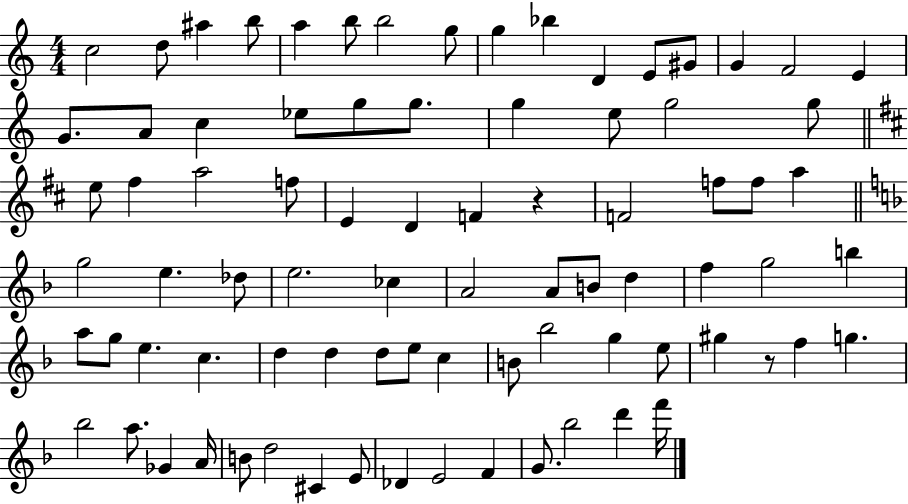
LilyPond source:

{
  \clef treble
  \numericTimeSignature
  \time 4/4
  \key c \major
  c''2 d''8 ais''4 b''8 | a''4 b''8 b''2 g''8 | g''4 bes''4 d'4 e'8 gis'8 | g'4 f'2 e'4 | \break g'8. a'8 c''4 ees''8 g''8 g''8. | g''4 e''8 g''2 g''8 | \bar "||" \break \key d \major e''8 fis''4 a''2 f''8 | e'4 d'4 f'4 r4 | f'2 f''8 f''8 a''4 | \bar "||" \break \key f \major g''2 e''4. des''8 | e''2. ces''4 | a'2 a'8 b'8 d''4 | f''4 g''2 b''4 | \break a''8 g''8 e''4. c''4. | d''4 d''4 d''8 e''8 c''4 | b'8 bes''2 g''4 e''8 | gis''4 r8 f''4 g''4. | \break bes''2 a''8. ges'4 a'16 | b'8 d''2 cis'4 e'8 | des'4 e'2 f'4 | g'8. bes''2 d'''4 f'''16 | \break \bar "|."
}